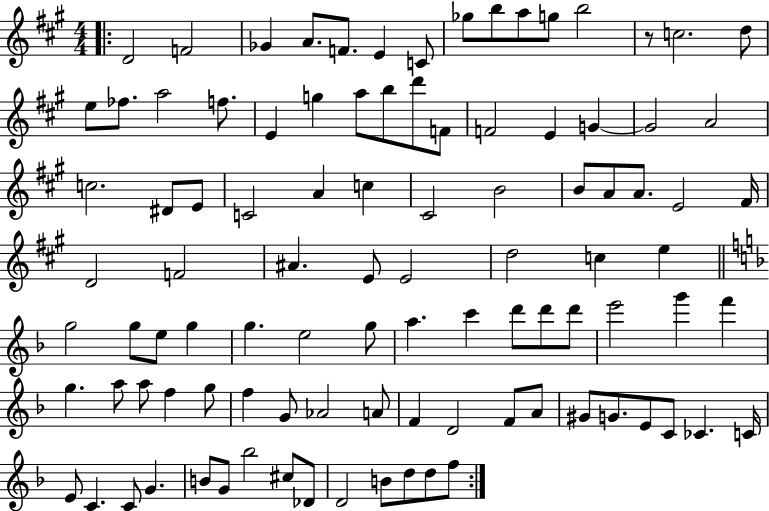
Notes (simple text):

D4/h F4/h Gb4/q A4/e. F4/e. E4/q C4/e Gb5/e B5/e A5/e G5/e B5/h R/e C5/h. D5/e E5/e Fb5/e. A5/h F5/e. E4/q G5/q A5/e B5/e D6/e F4/e F4/h E4/q G4/q G4/h A4/h C5/h. D#4/e E4/e C4/h A4/q C5/q C#4/h B4/h B4/e A4/e A4/e. E4/h F#4/s D4/h F4/h A#4/q. E4/e E4/h D5/h C5/q E5/q G5/h G5/e E5/e G5/q G5/q. E5/h G5/e A5/q. C6/q D6/e D6/e D6/e E6/h G6/q F6/q G5/q. A5/e A5/e F5/q G5/e F5/q G4/e Ab4/h A4/e F4/q D4/h F4/e A4/e G#4/e G4/e. E4/e C4/e Cb4/q. C4/s E4/e C4/q. C4/e G4/q. B4/e G4/e Bb5/h C#5/e Db4/e D4/h B4/e D5/e D5/e F5/e